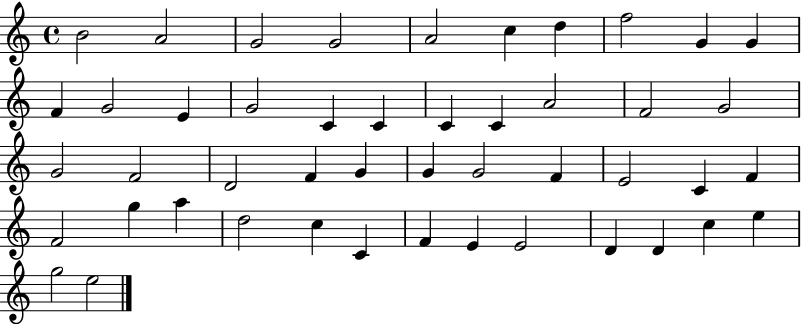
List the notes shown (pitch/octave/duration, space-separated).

B4/h A4/h G4/h G4/h A4/h C5/q D5/q F5/h G4/q G4/q F4/q G4/h E4/q G4/h C4/q C4/q C4/q C4/q A4/h F4/h G4/h G4/h F4/h D4/h F4/q G4/q G4/q G4/h F4/q E4/h C4/q F4/q F4/h G5/q A5/q D5/h C5/q C4/q F4/q E4/q E4/h D4/q D4/q C5/q E5/q G5/h E5/h